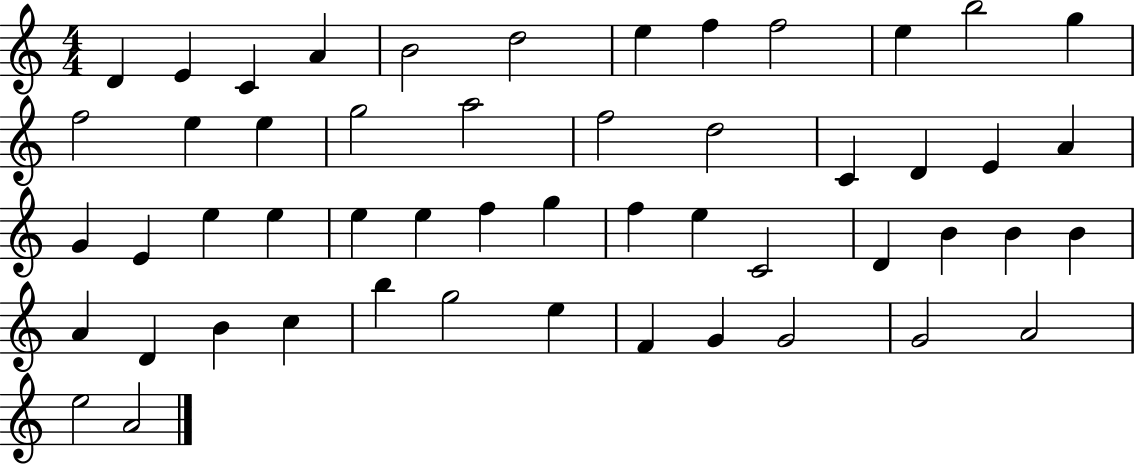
D4/q E4/q C4/q A4/q B4/h D5/h E5/q F5/q F5/h E5/q B5/h G5/q F5/h E5/q E5/q G5/h A5/h F5/h D5/h C4/q D4/q E4/q A4/q G4/q E4/q E5/q E5/q E5/q E5/q F5/q G5/q F5/q E5/q C4/h D4/q B4/q B4/q B4/q A4/q D4/q B4/q C5/q B5/q G5/h E5/q F4/q G4/q G4/h G4/h A4/h E5/h A4/h